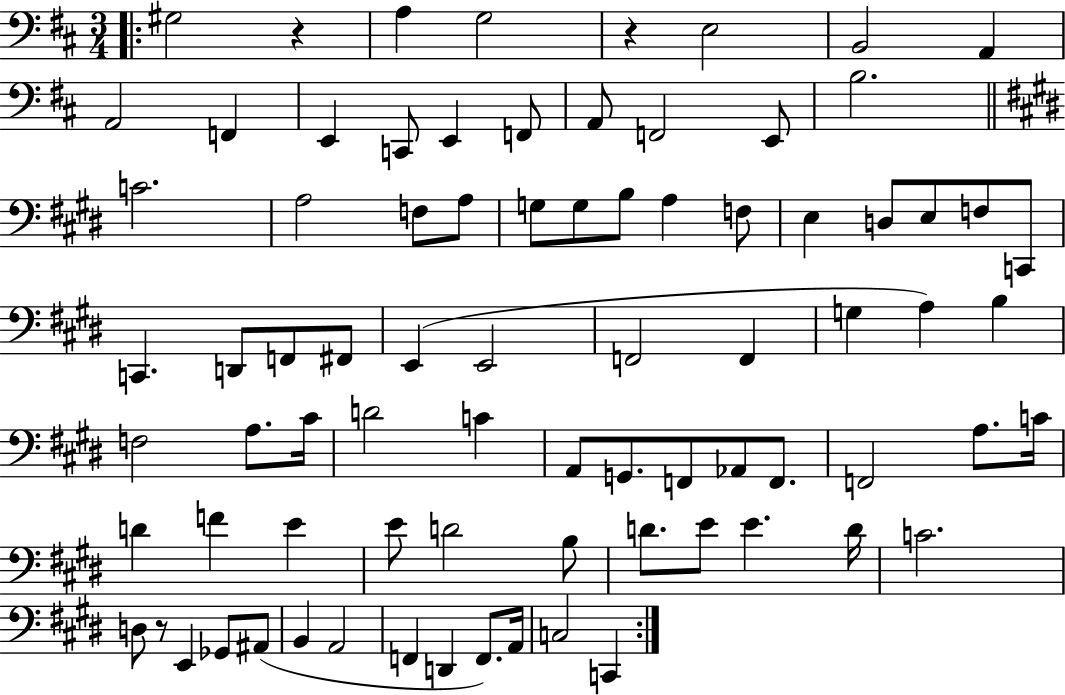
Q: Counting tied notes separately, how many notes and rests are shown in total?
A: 80